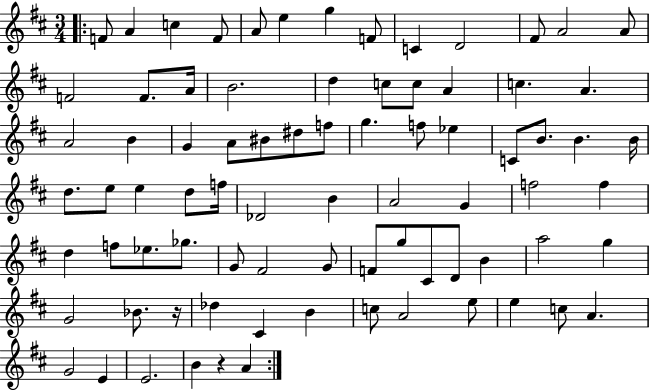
{
  \clef treble
  \numericTimeSignature
  \time 3/4
  \key d \major
  \repeat volta 2 { \bar ".|:" f'8 a'4 c''4 f'8 | a'8 e''4 g''4 f'8 | c'4 d'2 | fis'8 a'2 a'8 | \break f'2 f'8. a'16 | b'2. | d''4 c''8 c''8 a'4 | c''4. a'4. | \break a'2 b'4 | g'4 a'8 bis'8 dis''8 f''8 | g''4. f''8 ees''4 | c'8 b'8. b'4. b'16 | \break d''8. e''8 e''4 d''8 f''16 | des'2 b'4 | a'2 g'4 | f''2 f''4 | \break d''4 f''8 ees''8. ges''8. | g'8 fis'2 g'8 | f'8 g''8 cis'8 d'8 b'4 | a''2 g''4 | \break g'2 bes'8. r16 | des''4 cis'4 b'4 | c''8 a'2 e''8 | e''4 c''8 a'4. | \break g'2 e'4 | e'2. | b'4 r4 a'4 | }
}